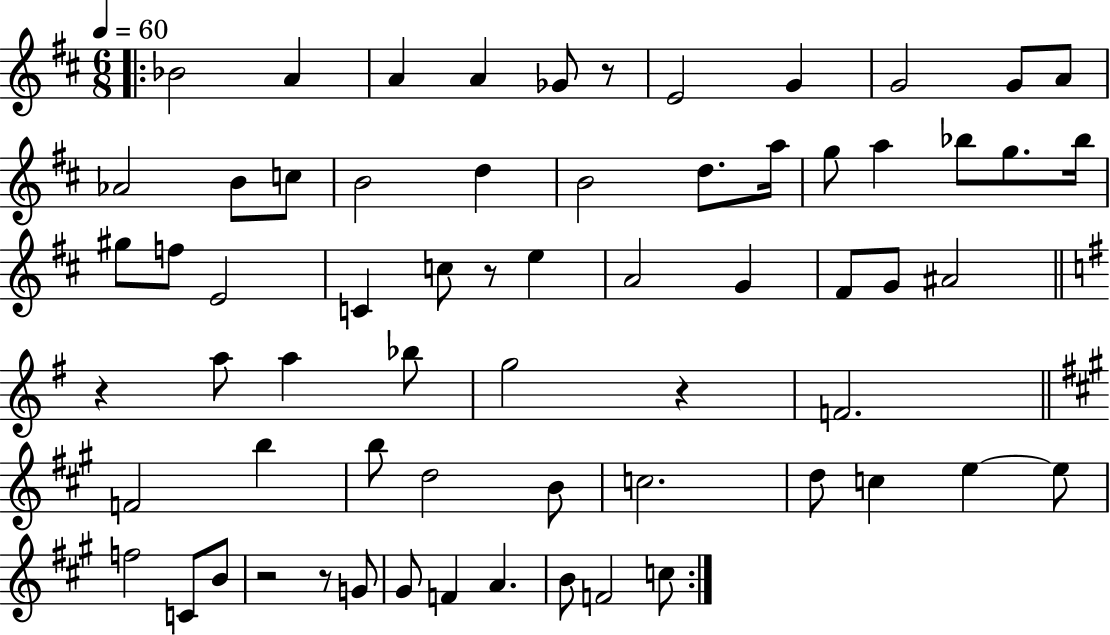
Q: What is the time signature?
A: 6/8